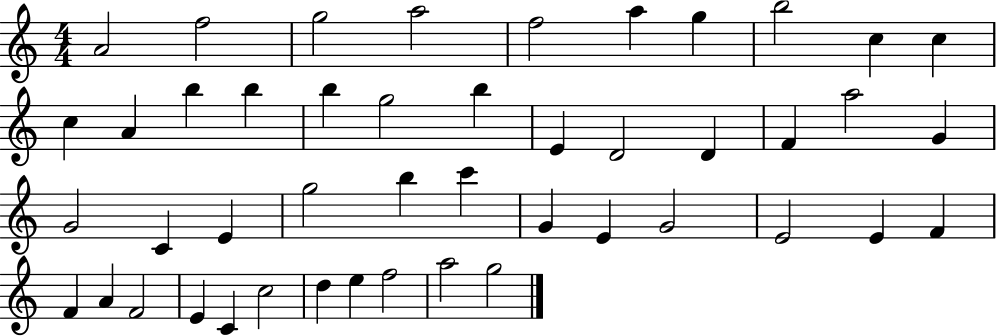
{
  \clef treble
  \numericTimeSignature
  \time 4/4
  \key c \major
  a'2 f''2 | g''2 a''2 | f''2 a''4 g''4 | b''2 c''4 c''4 | \break c''4 a'4 b''4 b''4 | b''4 g''2 b''4 | e'4 d'2 d'4 | f'4 a''2 g'4 | \break g'2 c'4 e'4 | g''2 b''4 c'''4 | g'4 e'4 g'2 | e'2 e'4 f'4 | \break f'4 a'4 f'2 | e'4 c'4 c''2 | d''4 e''4 f''2 | a''2 g''2 | \break \bar "|."
}